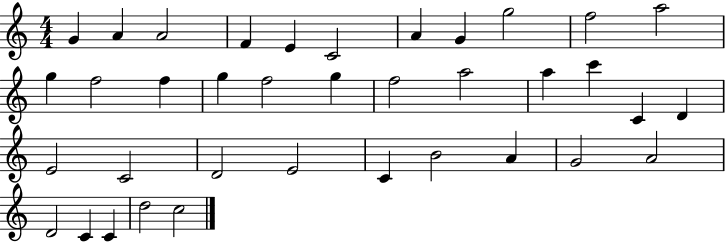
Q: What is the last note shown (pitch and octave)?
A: C5